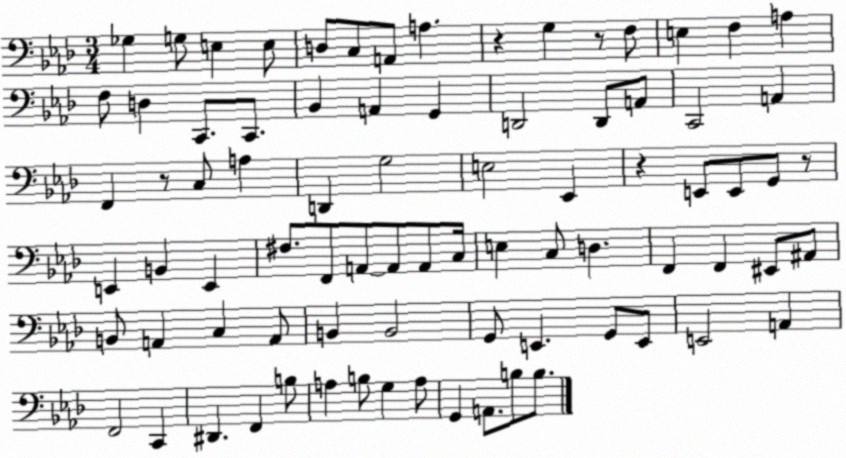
X:1
T:
M:3/4
L:1/8
K:Ab clef=bass
_G,2 =G, =E,2 =E, | =D, C, =A,, =A,3 | z2 G,2 z F, | =E,2 F,2 =A,2 |
F, =D,2 C,,3/2 C,,3/2 | B,,2 =A,,2 G,,2 | =D,,4 =D,, =A,, | C,,4 =A,,2 |
F,,2 z C, =A,2 | =D,,2 G,4 | =E,4 _E,,2 | z2 =E,, =E,, G,, z |
=E,,2 =B,,2 =E,,2 | ^F,3/2 =F,, =A,,- =A,, =A,, C,/2 | =E,2 C, =D,3 | F,,2 F,,2 ^E,, ^A,, |
=B,, =A,,2 C,2 =A,, | =B,,2 =B,,4 | G,, =E,,3 G,, =E,, | =E,,4 =A,,2 |
F,,4 C,,2 | ^D,,3 F,,2 =B, | =A,2 =B, G,2 =A, | G,,2 =A,,3/2 =B, =B,3/2 |]